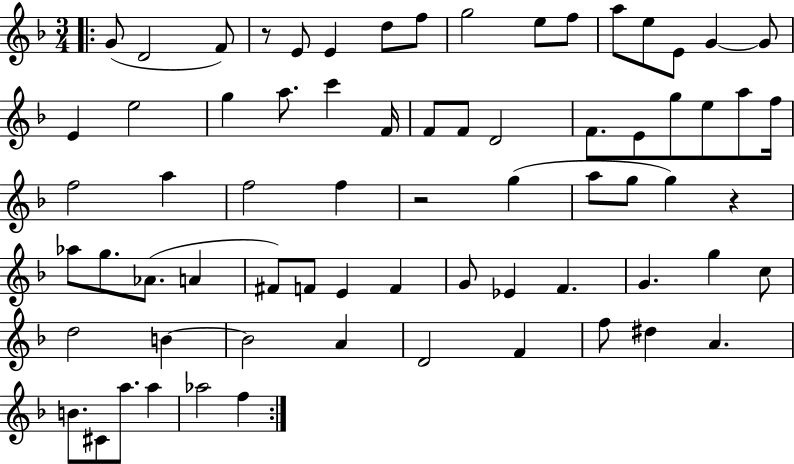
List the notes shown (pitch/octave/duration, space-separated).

G4/e D4/h F4/e R/e E4/e E4/q D5/e F5/e G5/h E5/e F5/e A5/e E5/e E4/e G4/q G4/e E4/q E5/h G5/q A5/e. C6/q F4/s F4/e F4/e D4/h F4/e. E4/e G5/e E5/e A5/e F5/s F5/h A5/q F5/h F5/q R/h G5/q A5/e G5/e G5/q R/q Ab5/e G5/e. Ab4/e. A4/q F#4/e F4/e E4/q F4/q G4/e Eb4/q F4/q. G4/q. G5/q C5/e D5/h B4/q B4/h A4/q D4/h F4/q F5/e D#5/q A4/q. B4/e. C#4/e A5/e. A5/q Ab5/h F5/q